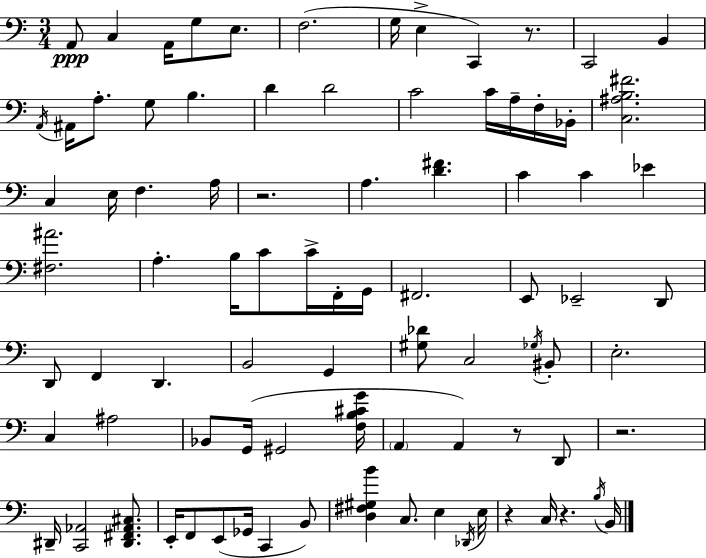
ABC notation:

X:1
T:
M:3/4
L:1/8
K:Am clef=bass
!ppp!A,, C,2 A,,/2 G, E,3/2 | (F,6 | G,/2 !accent!E,2 C,,2) z3/2 | C,,4 B,,2 |
{/A,,/2} ^A,,/2 .=A,3/2 G, B,3 | D2 D4 | C4 C/2 !tenuto!A,/2 .F,/2 ._B,,/2 | [C,^A,B,^F]6 |
C,2 E,/2 F,3 A,/2 | z6 | A,3 [D^F]3 | C2 C2 _E2 |
[^F,^A]6 | .A,3 B,/2 C !accent!C/2 .F,,/2 G,,/2 | ^F,,6 | E,, !tenuto!_E,,4 D,, |
D,, F,,2 D,,3 | B,,4 G,,2 | [^G,_D] C,4 {/_G,/2} .^B,, | .E,6 |
C,2 ^A,4 | _B,, (G,,/2 ^G,,4 [F,=B,^C=G]/2 | A,,2 A,,2) z D,, | z6 |
!tenuto!^D,,/2 [C,,_A,,]4 [^D,,^F,,_A,,^C,]3/2 | .E,,/2 F,, (E,, _G,,/2 C,,2 B,,) | [D,^F,^G,B]2 C,3/2 E,2 {/_D,,/2} E,/2 | z2 C,/2 z3 {/B,/2} B,,/2 |]